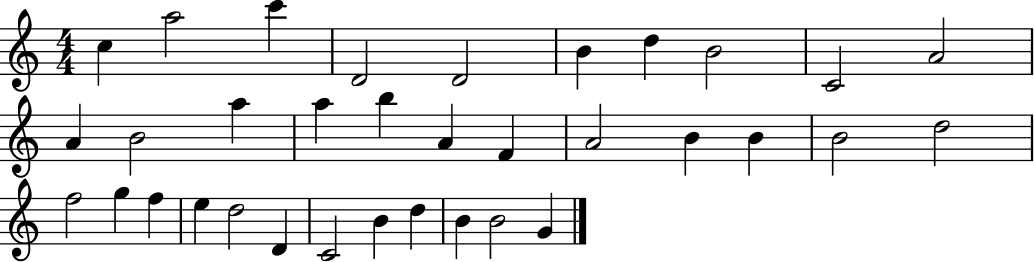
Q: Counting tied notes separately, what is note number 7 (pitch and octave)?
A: D5